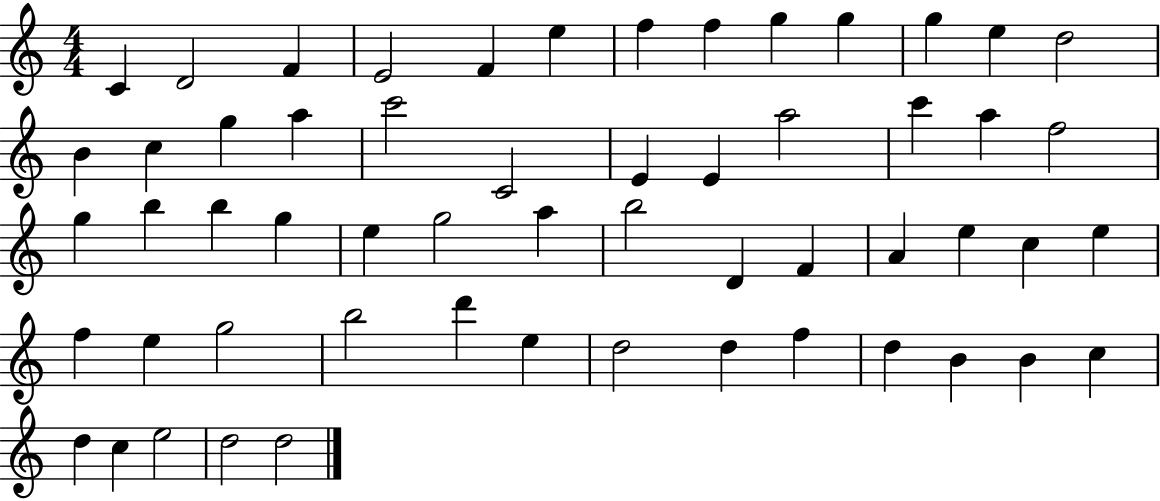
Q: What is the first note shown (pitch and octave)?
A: C4